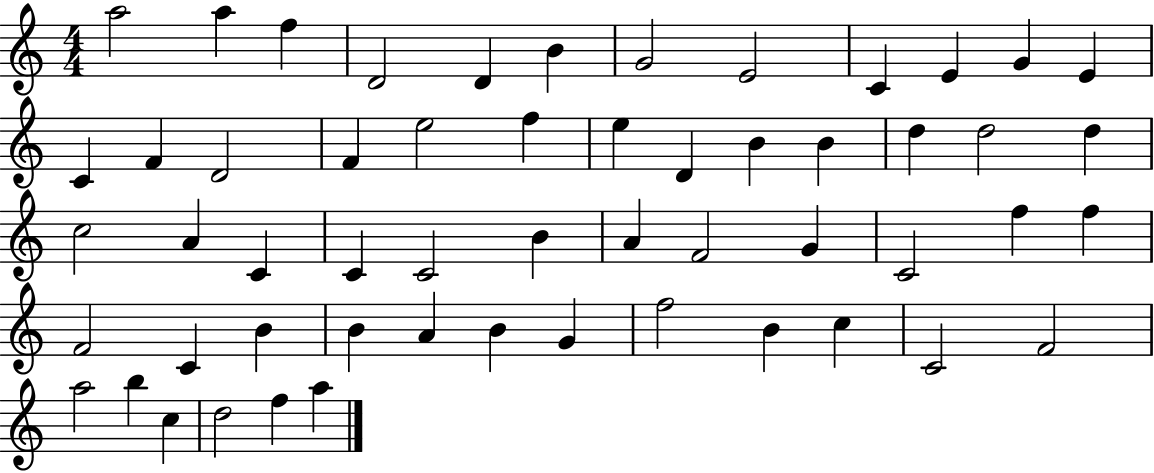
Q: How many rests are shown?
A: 0